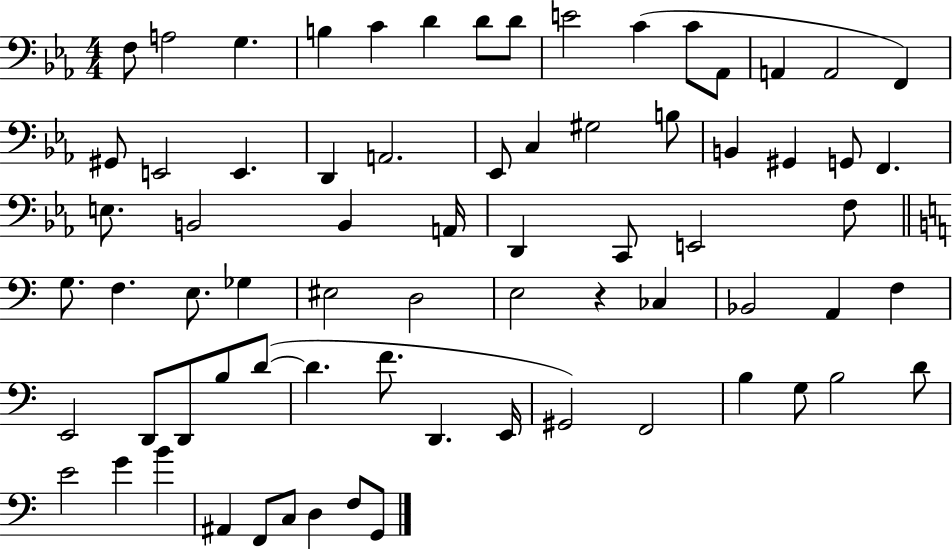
F3/e A3/h G3/q. B3/q C4/q D4/q D4/e D4/e E4/h C4/q C4/e Ab2/e A2/q A2/h F2/q G#2/e E2/h E2/q. D2/q A2/h. Eb2/e C3/q G#3/h B3/e B2/q G#2/q G2/e F2/q. E3/e. B2/h B2/q A2/s D2/q C2/e E2/h F3/e G3/e. F3/q. E3/e. Gb3/q E#3/h D3/h E3/h R/q Cb3/q Bb2/h A2/q F3/q E2/h D2/e D2/e B3/e D4/e D4/q. F4/e. D2/q. E2/s G#2/h F2/h B3/q G3/e B3/h D4/e E4/h G4/q B4/q A#2/q F2/e C3/e D3/q F3/e G2/e